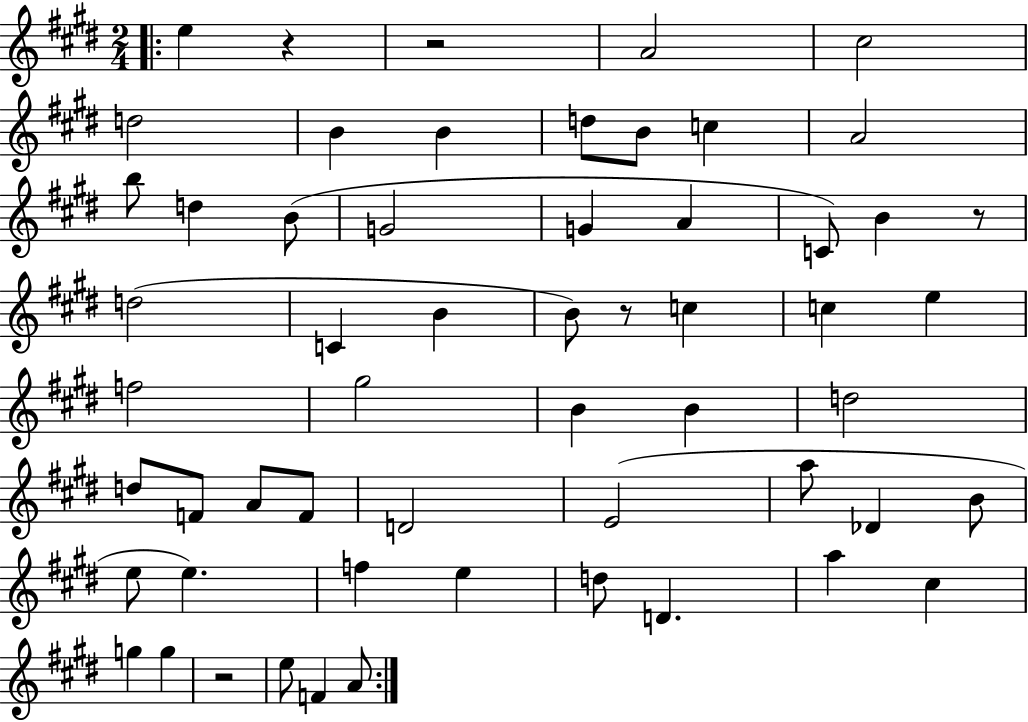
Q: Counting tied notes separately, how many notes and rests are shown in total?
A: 57